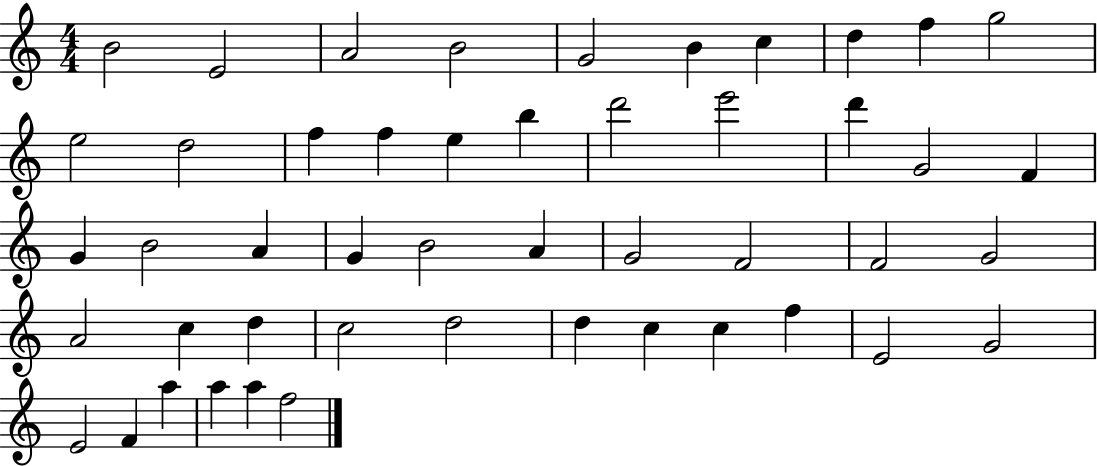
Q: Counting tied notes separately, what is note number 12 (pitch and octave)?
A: D5